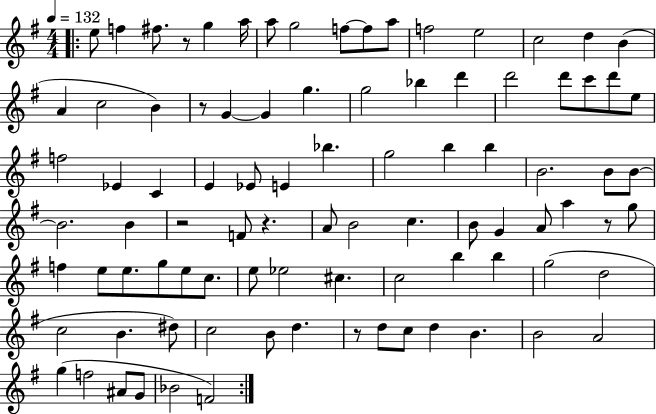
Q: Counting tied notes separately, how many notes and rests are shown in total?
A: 91